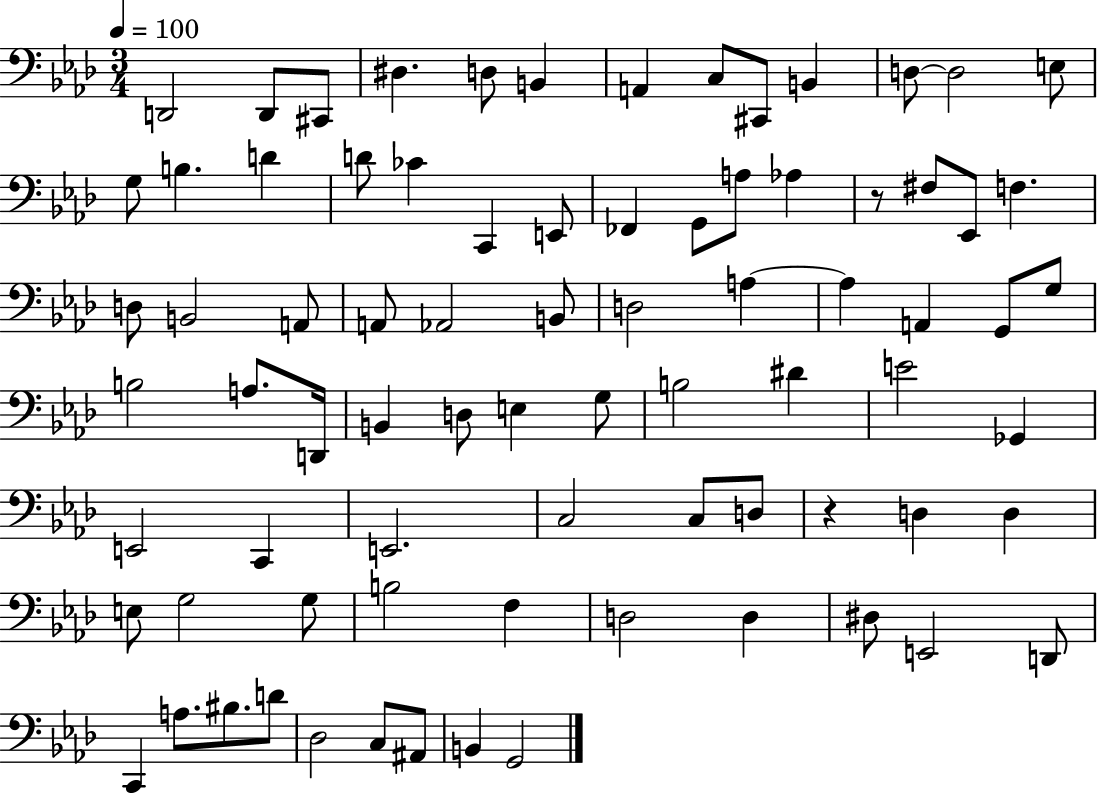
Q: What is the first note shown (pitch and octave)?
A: D2